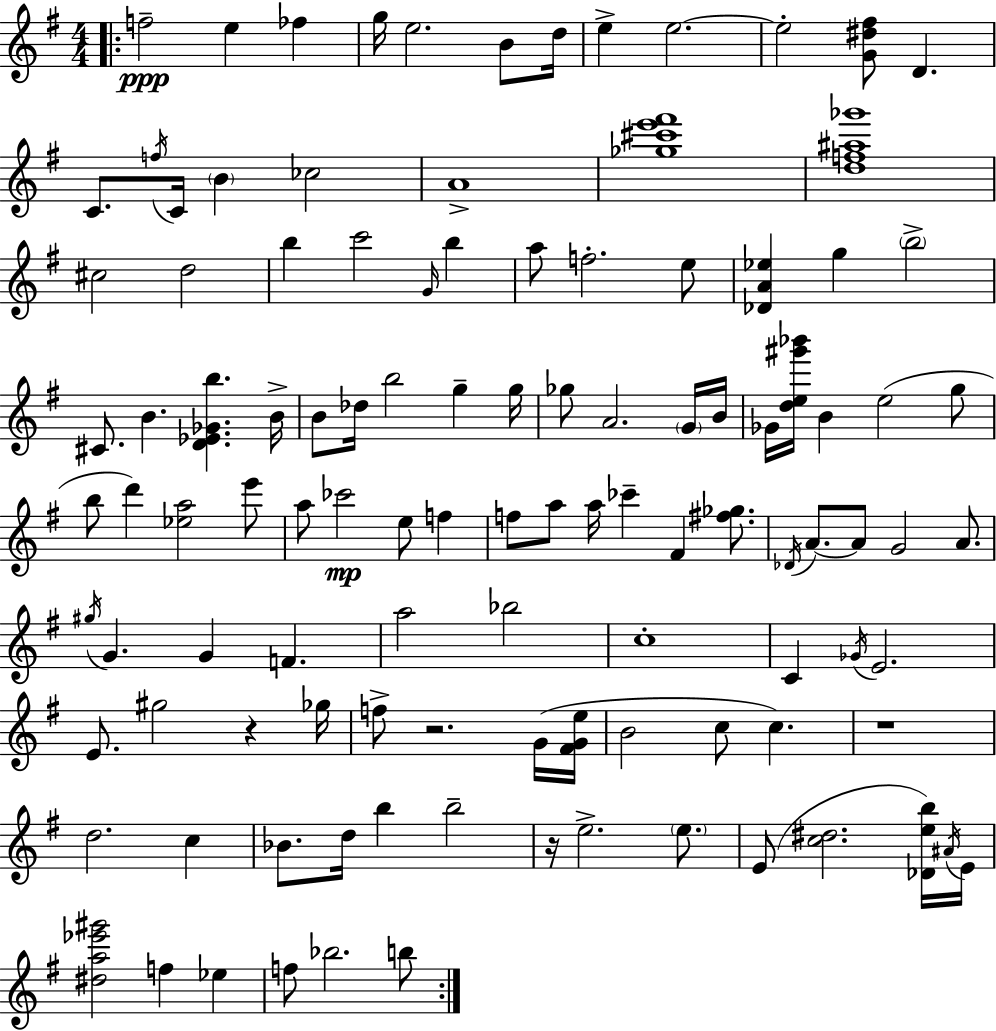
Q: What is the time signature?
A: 4/4